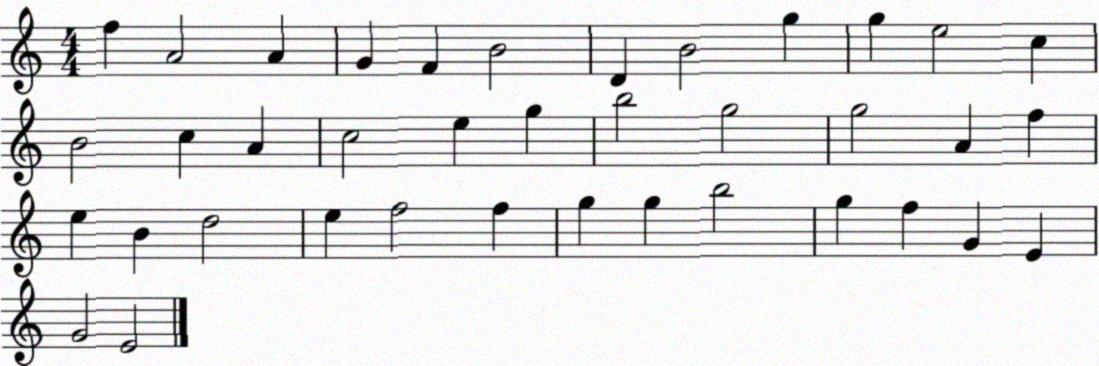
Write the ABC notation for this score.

X:1
T:
M:4/4
L:1/8
K:C
f2 A4 A2 | G2 F2 B4 | D2 B4 g2 | g2 e4 c2 |
B4 c2 A2 | c4 e2 g2 | b4 g4 | g4 A2 f2 |
e2 B2 d4 | e2 f4 f2 | g2 g2 b4 | g2 f2 G2 E2 |
G4 E4 |]